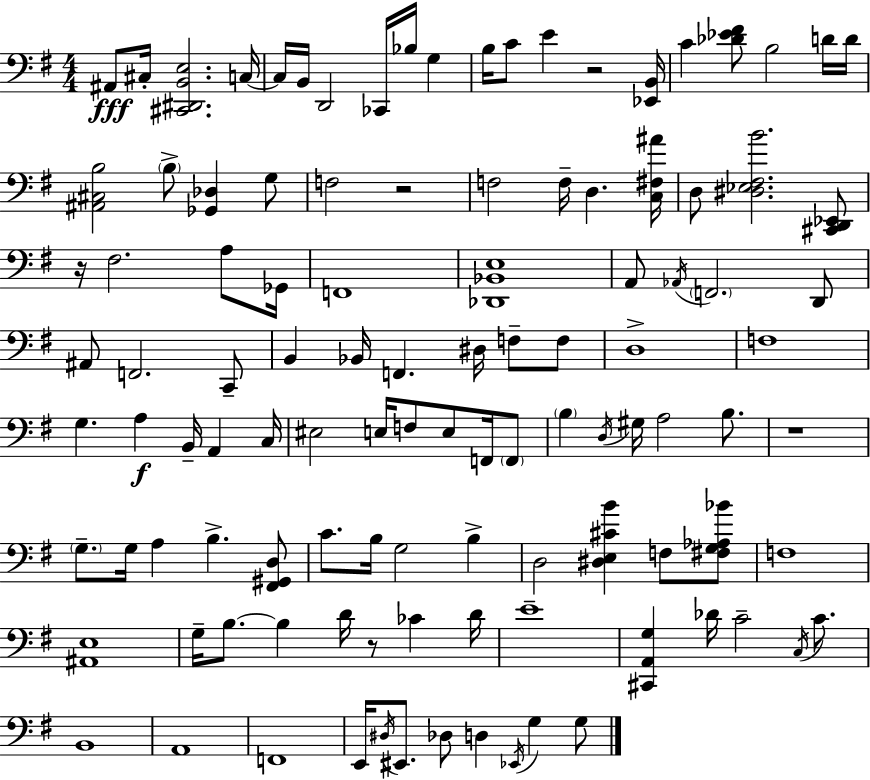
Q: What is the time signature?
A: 4/4